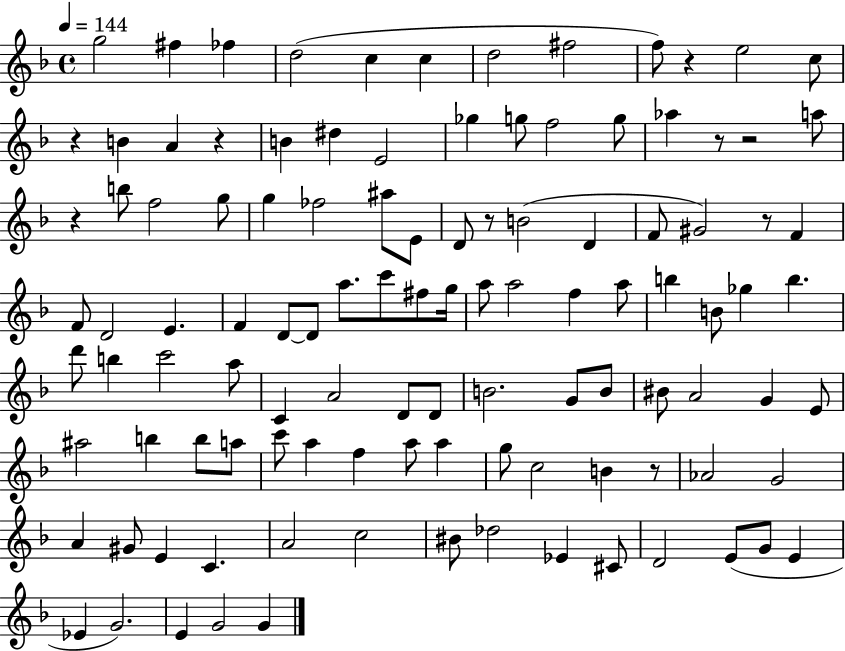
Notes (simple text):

G5/h F#5/q Fb5/q D5/h C5/q C5/q D5/h F#5/h F5/e R/q E5/h C5/e R/q B4/q A4/q R/q B4/q D#5/q E4/h Gb5/q G5/e F5/h G5/e Ab5/q R/e R/h A5/e R/q B5/e F5/h G5/e G5/q Fb5/h A#5/e E4/e D4/e R/e B4/h D4/q F4/e G#4/h R/e F4/q F4/e D4/h E4/q. F4/q D4/e D4/e A5/e. C6/e F#5/e G5/s A5/e A5/h F5/q A5/e B5/q B4/e Gb5/q B5/q. D6/e B5/q C6/h A5/e C4/q A4/h D4/e D4/e B4/h. G4/e B4/e B#4/e A4/h G4/q E4/e A#5/h B5/q B5/e A5/e C6/e A5/q F5/q A5/e A5/q G5/e C5/h B4/q R/e Ab4/h G4/h A4/q G#4/e E4/q C4/q. A4/h C5/h B#4/e Db5/h Eb4/q C#4/e D4/h E4/e G4/e E4/q Eb4/q G4/h. E4/q G4/h G4/q